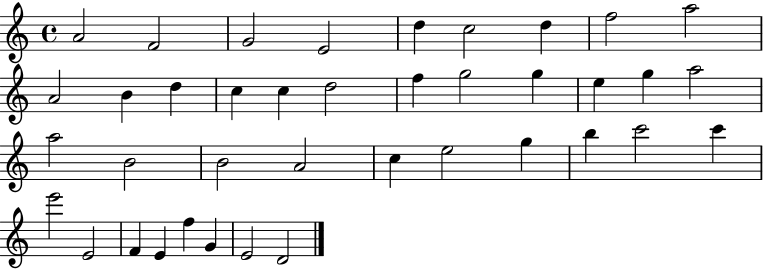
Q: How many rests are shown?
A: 0